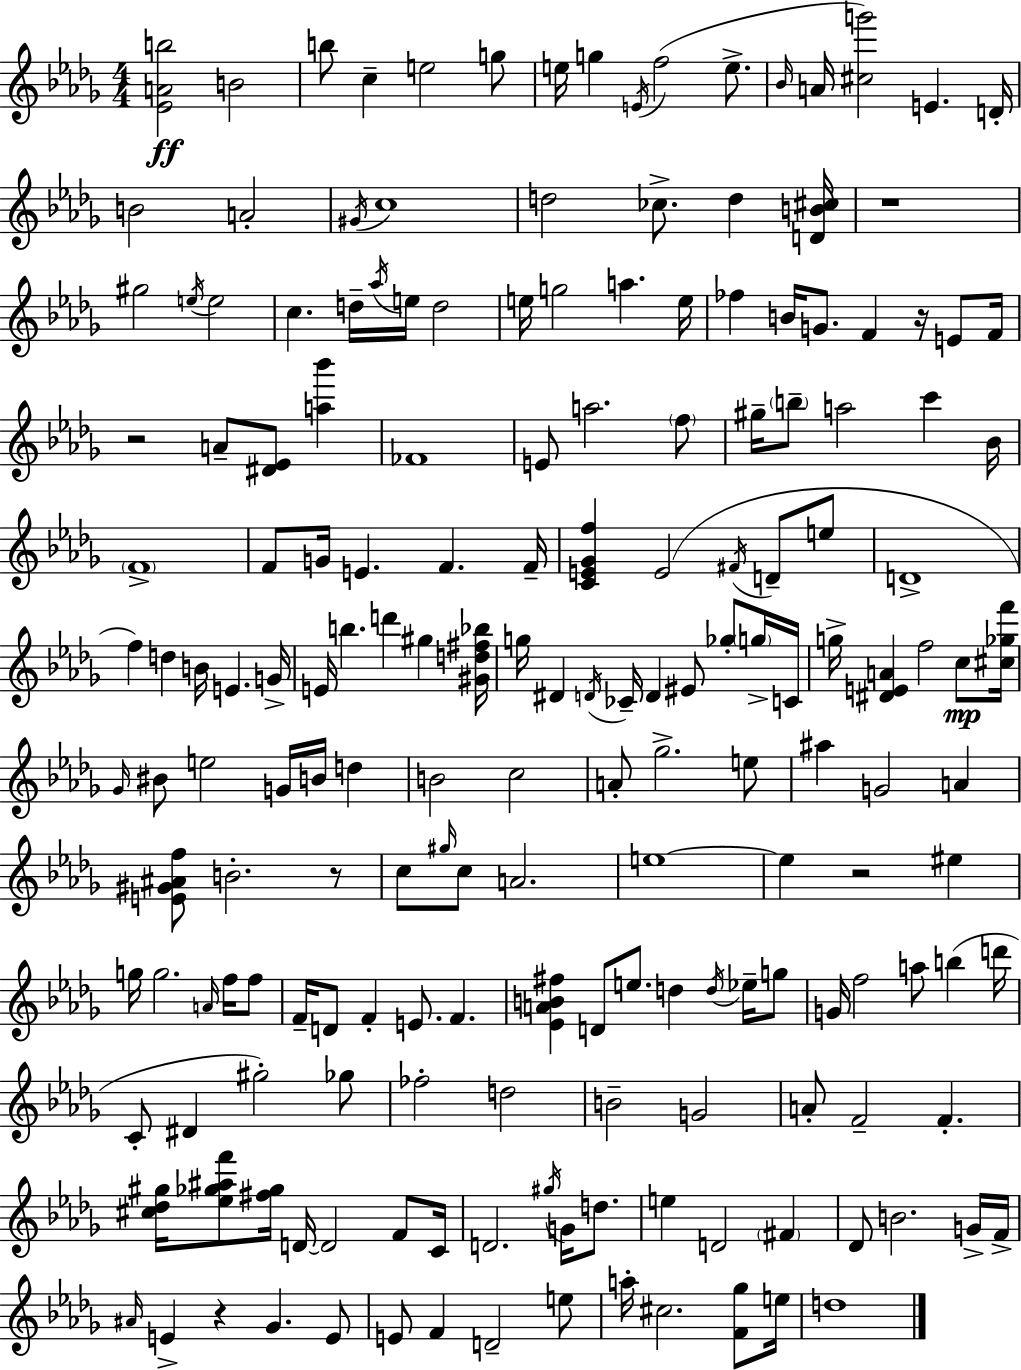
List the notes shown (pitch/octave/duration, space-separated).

[Eb4,A4,B5]/h B4/h B5/e C5/q E5/h G5/e E5/s G5/q {E4/s} F5/h E5/e. {Bb4/s} A4/s [C#5,G6]/h E4/q. D4/s B4/h A4/h {G#4/s} C5/w D5/h Cb5/e. D5/q [D4,B4,C#5]/s R/w G#5/h {E5/s} E5/h C5/q. D5/s {Ab5/s} E5/s D5/h E5/s G5/h A5/q. E5/s Fb5/q B4/s G4/e. F4/q R/s E4/e F4/s R/h A4/e [D#4,Eb4]/e [A5,Bb6]/q Fb4/w E4/e A5/h. F5/e G#5/s B5/e A5/h C6/q Bb4/s F4/w F4/e G4/s E4/q. F4/q. F4/s [C4,E4,Gb4,F5]/q E4/h {F#4/s} D4/e E5/e D4/w F5/q D5/q B4/s E4/q. G4/s E4/s B5/q. D6/q G#5/q [G#4,D5,F#5,Bb5]/s G5/s D#4/q {D4/s} Cb4/s D4/q E#4/e Gb5/e G5/s C4/s G5/s [D#4,E4,A4]/q F5/h C5/e [C#5,Gb5,F6]/s {Gb4/s} B#4/e E5/h G4/s B4/s D5/q B4/h C5/h A4/e Gb5/h. E5/e A#5/q G4/h A4/q [E4,G#4,A#4,F5]/e B4/h. R/e C5/e {G#5/s} C5/e A4/h. E5/w E5/q R/h E#5/q G5/s G5/h. {A4/s} F5/s F5/e F4/s D4/e F4/q E4/e. F4/q. [Eb4,A4,B4,F#5]/q D4/e E5/e. D5/q {D5/s} Eb5/s G5/e G4/s F5/h A5/e B5/q D6/s C4/e D#4/q G#5/h Gb5/e Fb5/h D5/h B4/h G4/h A4/e F4/h F4/q. [C#5,Db5,G#5]/s [Eb5,Gb5,A#5,F6]/e [F#5,Gb5]/s D4/s D4/h F4/e C4/s D4/h. {G#5/s} G4/s D5/e. E5/q D4/h F#4/q Db4/e B4/h. G4/s F4/s {A#4/s} E4/q R/q Gb4/q. E4/e E4/e F4/q D4/h E5/e A5/s C#5/h. [F4,Gb5]/e E5/s D5/w